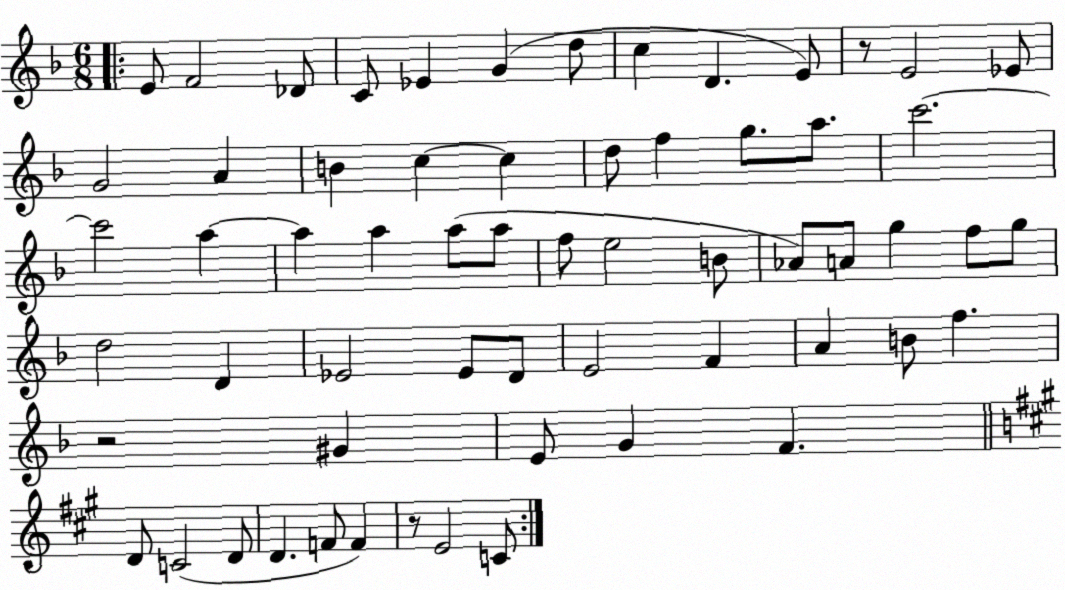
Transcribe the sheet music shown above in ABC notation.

X:1
T:
M:6/8
L:1/8
K:F
|: E F4 _D | C _E2 (G2 d | c2 D3 E) | z E4 _E |
G4 A2 | =B2 c2- c2 | d f2 g3/2 a3/2 | c'6- |
c'4 a2- | a2 a2 (a a | f e4 =B | _A) =A g2 f g |
d4 D2 | _E4 _E D | E4 F2 | A2 =B f3 |
z4 ^G2 | E G2 F3 ||
K:A
D (=C4 D | D3 =F =F2) | z E4 =C :|